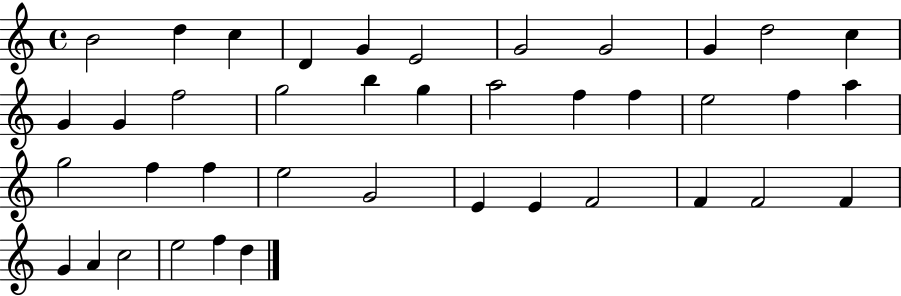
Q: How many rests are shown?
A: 0